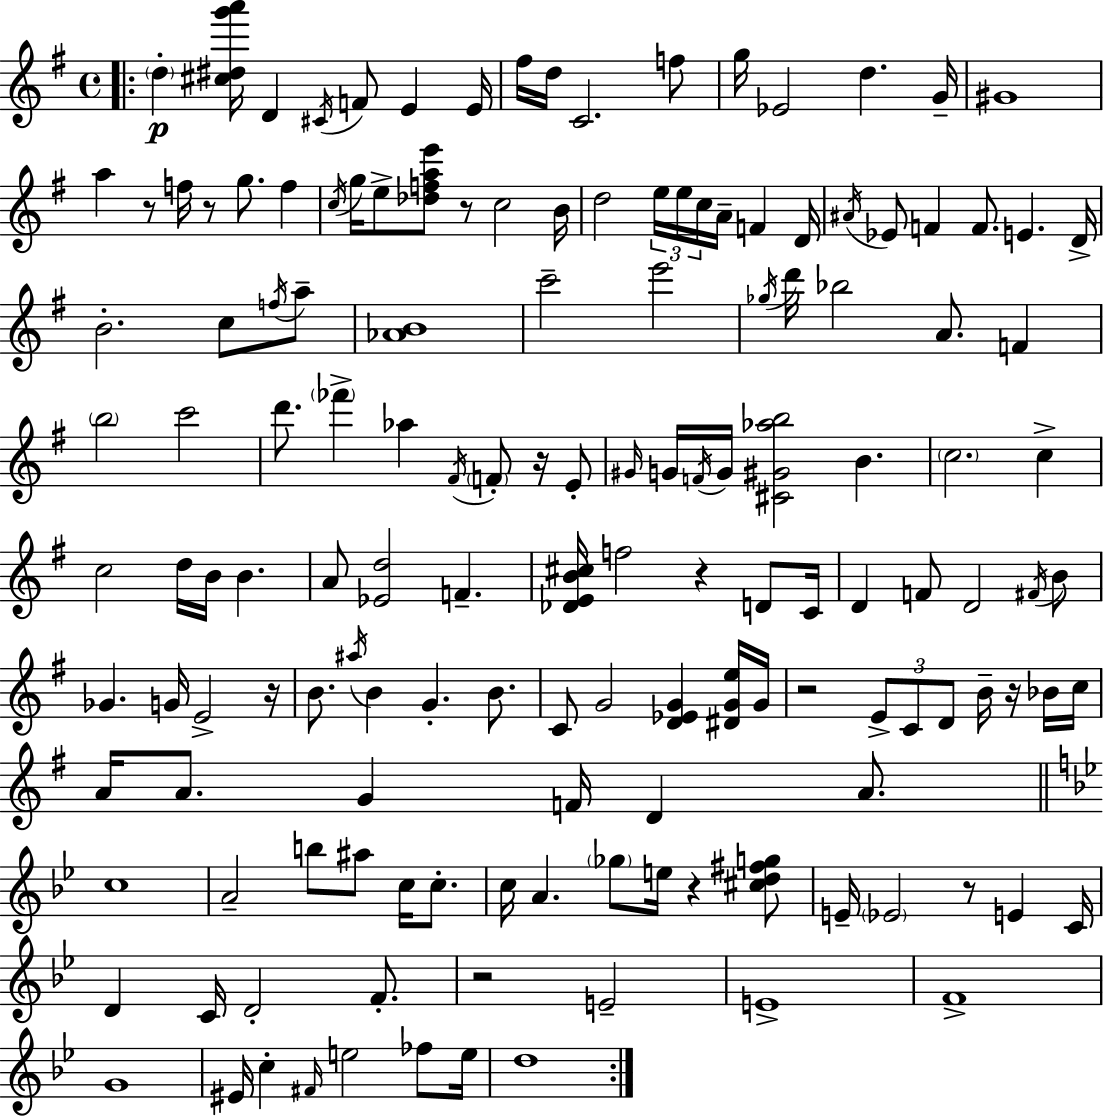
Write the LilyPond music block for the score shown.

{
  \clef treble
  \time 4/4
  \defaultTimeSignature
  \key e \minor
  \repeat volta 2 { \bar ".|:" \parenthesize d''4-.\p <cis'' dis'' g''' a'''>16 d'4 \acciaccatura { cis'16 } f'8 e'4 e'16 | fis''16 d''16 c'2. f''8 | g''16 ees'2 d''4. g'16-- | gis'1 | \break a''4 r8 f''16 r8 g''8. f''4 | \acciaccatura { c''16 } g''16 e''8-> <des'' f'' a'' e'''>8 r8 c''2 b'16 | d''2 \tuplet 3/2 { e''16 e''16 c''16 } a'16-- f'4 d'16 | \acciaccatura { ais'16 } ees'8 f'4 f'8. e'4. d'16-> | \break b'2.-. c''8 \acciaccatura { f''16 } a''8-- | <aes' b'>1 | c'''2-- e'''2 | \acciaccatura { ges''16 } d'''16 bes''2 a'8. f'4 | \break \parenthesize b''2 c'''2 | d'''8. \parenthesize fes'''4-> aes''4 \acciaccatura { fis'16 } \parenthesize f'8-. r16 e'8-. | \grace { gis'16 } g'16 \acciaccatura { f'16 } g'16 <cis' gis' aes'' b''>2 b'4. | \parenthesize c''2. c''4-> | \break c''2 d''16 b'16 b'4. | a'8 <ees' d''>2 f'4.-- | <des' e' b' cis''>16 f''2 r4 d'8 c'16 | d'4 f'8 d'2 \acciaccatura { fis'16 } b'8 | \break ges'4. g'16 e'2-> r16 | b'8. \acciaccatura { ais''16 } b'4 g'4.-. b'8. | c'8 g'2 <d' ees' g'>4 <dis' g' e''>16 g'16 | r2 \tuplet 3/2 { e'8-> c'8 d'8 } b'16-- r16 bes'16 c''16 | \break a'16 a'8. g'4 f'16 d'4 a'8. | \bar "||" \break \key bes \major c''1 | a'2-- b''8 ais''8 c''16 c''8.-. | c''16 a'4. \parenthesize ges''8 e''16 r4 <cis'' d'' fis'' g''>8 | e'16-- \parenthesize ees'2 r8 e'4 c'16 | \break d'4 c'16 d'2-. f'8.-. | r2 e'2-- | e'1-> | f'1-> | \break g'1 | eis'16 c''4-. \grace { fis'16 } e''2 fes''8 e''16 | d''1 | }
}